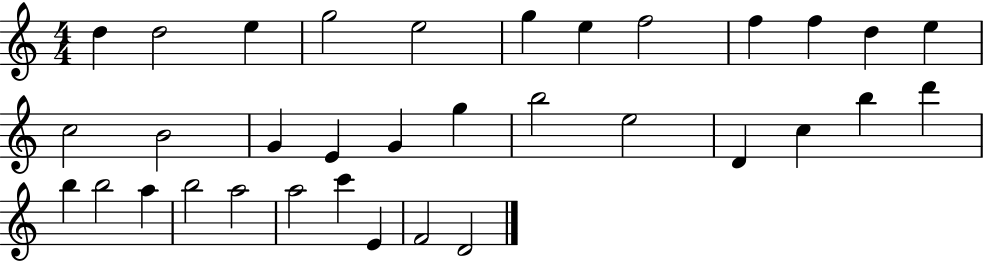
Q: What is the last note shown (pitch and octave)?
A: D4